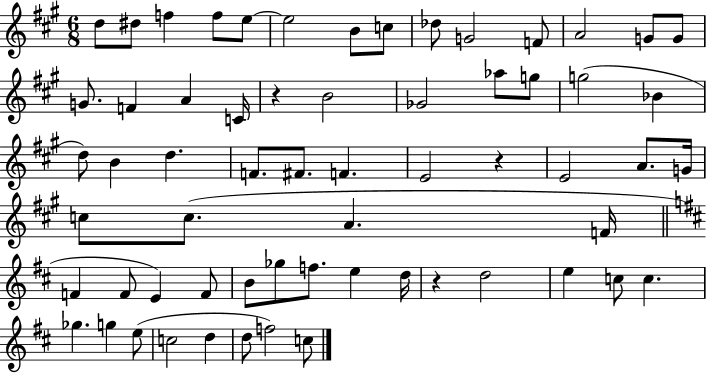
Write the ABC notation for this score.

X:1
T:
M:6/8
L:1/8
K:A
d ^d =f2 =f e- | e4 B =c | _d =G4 =F | A4 =G =G |
=G3/2 =F2 A2 =C/2 | z2 B4 | _G4 _a =g | (=g4 _B2 |
d) B2 d3 | =F3/2 ^F3/2 =F3 | E4 z2 | E4 A3/2 =G/2 |
=c (=c3/2 A3 =F/2 ||
K:Bm
=F2 =F E2) =F | B _g =f3/2 e2 d/2 | z2 d4 | e2 =c =c3 |
_g3 =g2 (e | =c4 d2 | d =f4) =c |]